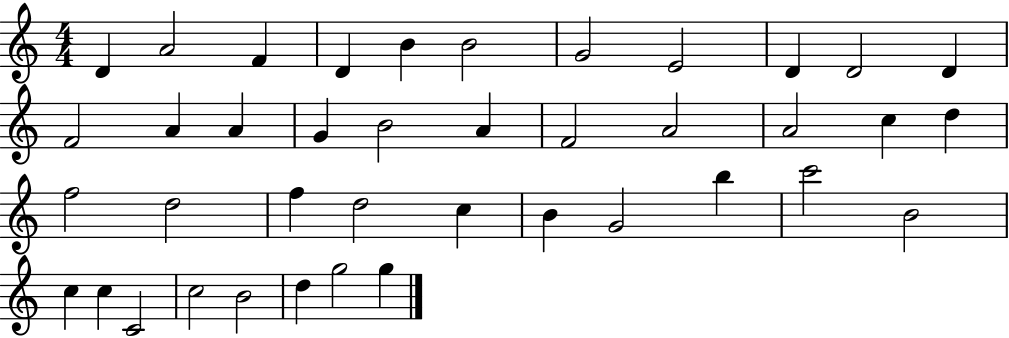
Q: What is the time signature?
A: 4/4